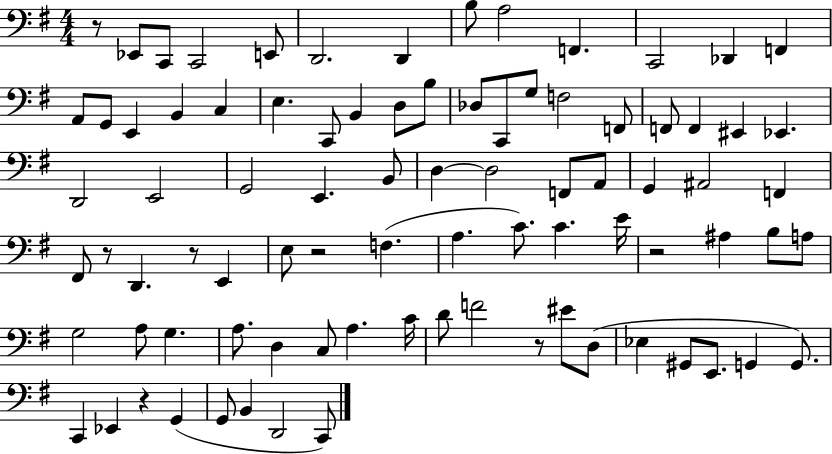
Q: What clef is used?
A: bass